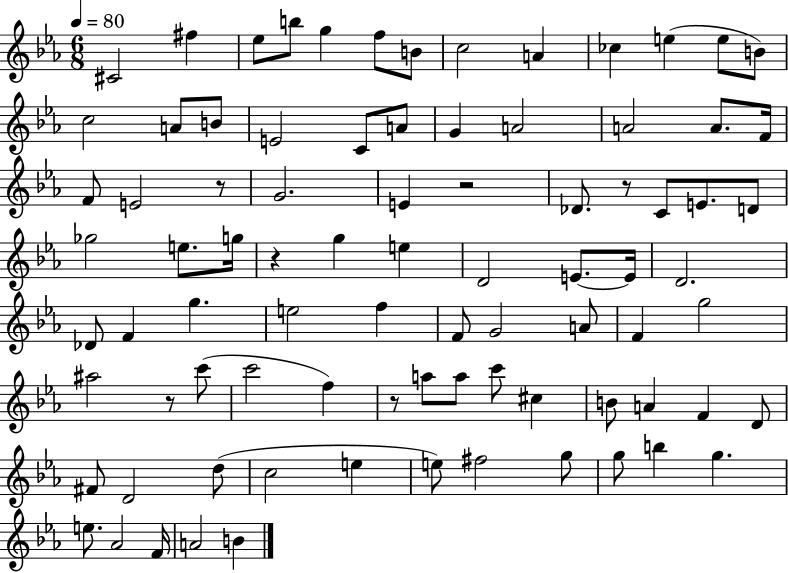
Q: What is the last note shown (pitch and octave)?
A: B4